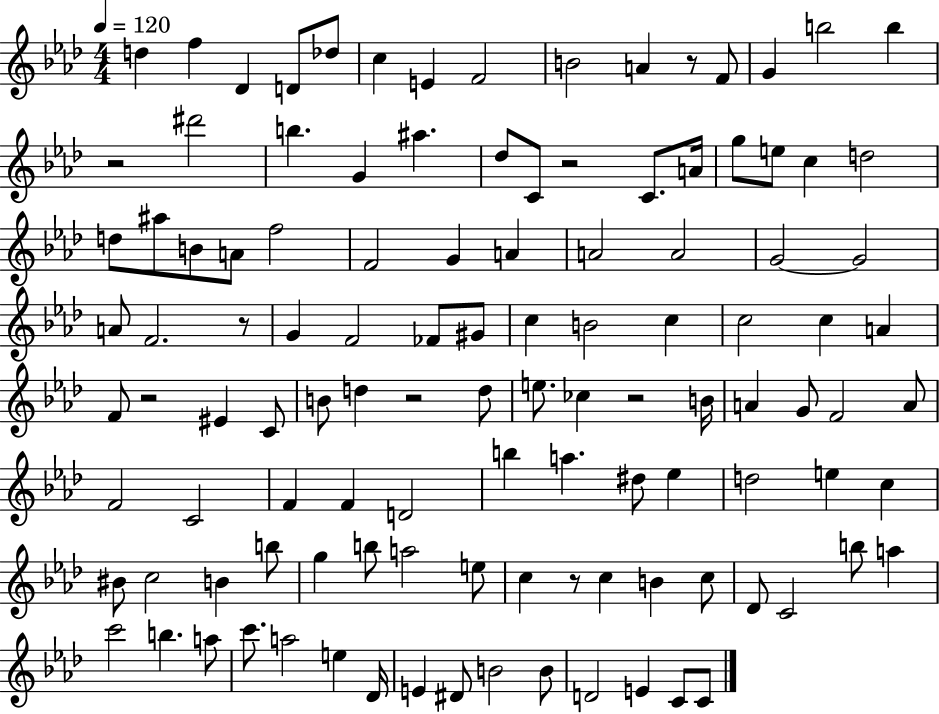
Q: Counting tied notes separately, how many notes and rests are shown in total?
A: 114